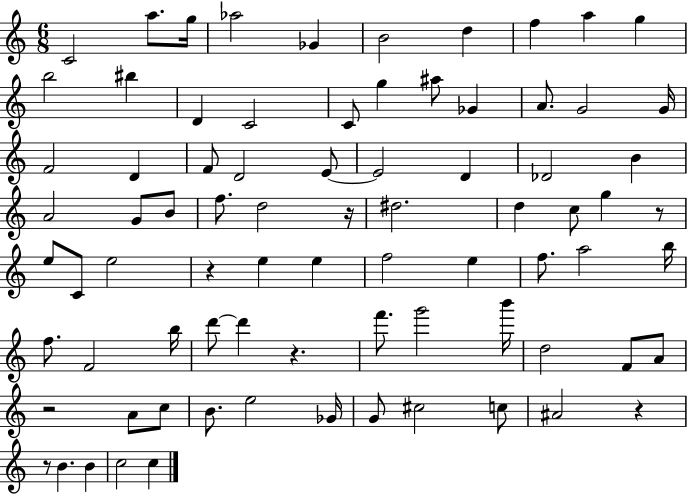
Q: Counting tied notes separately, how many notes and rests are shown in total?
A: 80